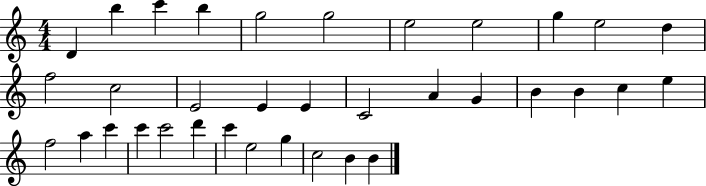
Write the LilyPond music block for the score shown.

{
  \clef treble
  \numericTimeSignature
  \time 4/4
  \key c \major
  d'4 b''4 c'''4 b''4 | g''2 g''2 | e''2 e''2 | g''4 e''2 d''4 | \break f''2 c''2 | e'2 e'4 e'4 | c'2 a'4 g'4 | b'4 b'4 c''4 e''4 | \break f''2 a''4 c'''4 | c'''4 c'''2 d'''4 | c'''4 e''2 g''4 | c''2 b'4 b'4 | \break \bar "|."
}